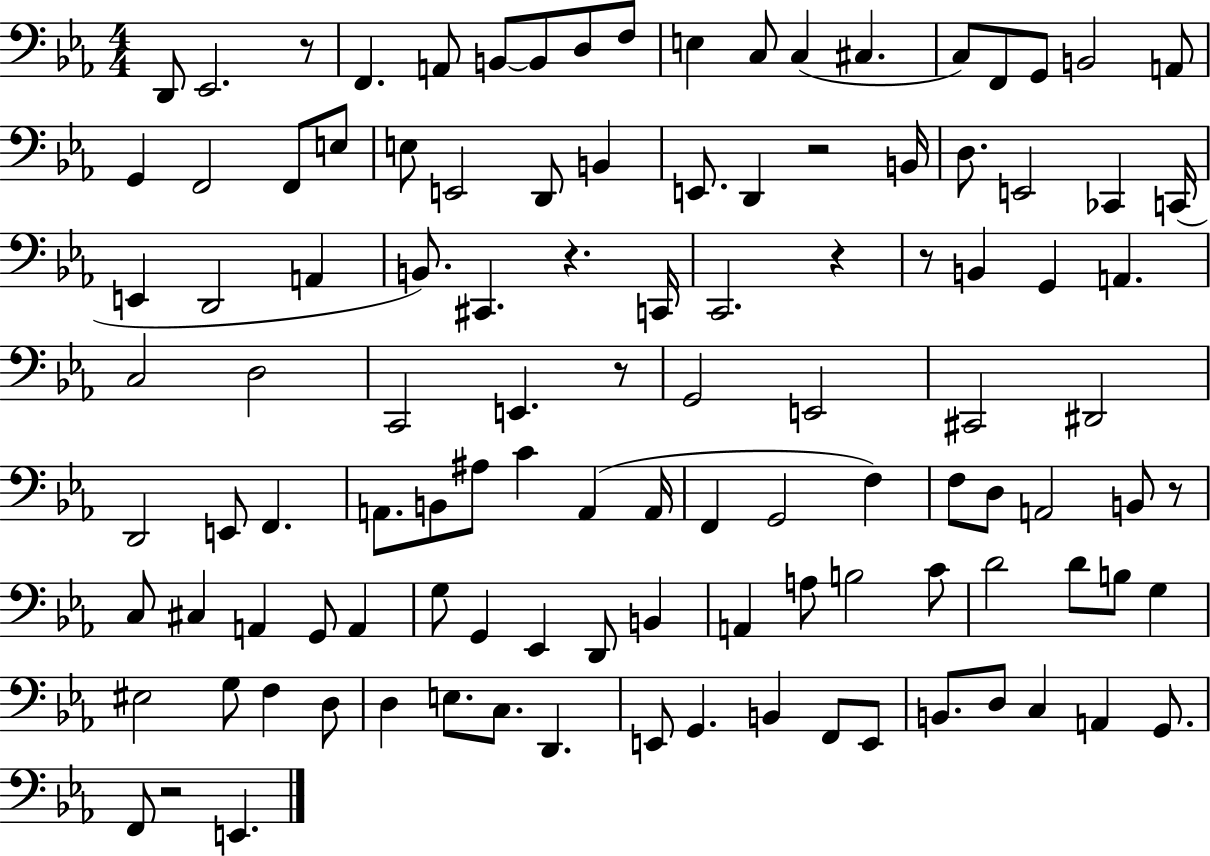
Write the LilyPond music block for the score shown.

{
  \clef bass
  \numericTimeSignature
  \time 4/4
  \key ees \major
  d,8 ees,2. r8 | f,4. a,8 b,8~ b,8 d8 f8 | e4 c8 c4( cis4. | c8) f,8 g,8 b,2 a,8 | \break g,4 f,2 f,8 e8 | e8 e,2 d,8 b,4 | e,8. d,4 r2 b,16 | d8. e,2 ces,4 c,16( | \break e,4 d,2 a,4 | b,8.) cis,4. r4. c,16 | c,2. r4 | r8 b,4 g,4 a,4. | \break c2 d2 | c,2 e,4. r8 | g,2 e,2 | cis,2 dis,2 | \break d,2 e,8 f,4. | a,8. b,8 ais8 c'4 a,4( a,16 | f,4 g,2 f4) | f8 d8 a,2 b,8 r8 | \break c8 cis4 a,4 g,8 a,4 | g8 g,4 ees,4 d,8 b,4 | a,4 a8 b2 c'8 | d'2 d'8 b8 g4 | \break eis2 g8 f4 d8 | d4 e8. c8. d,4. | e,8 g,4. b,4 f,8 e,8 | b,8. d8 c4 a,4 g,8. | \break f,8 r2 e,4. | \bar "|."
}